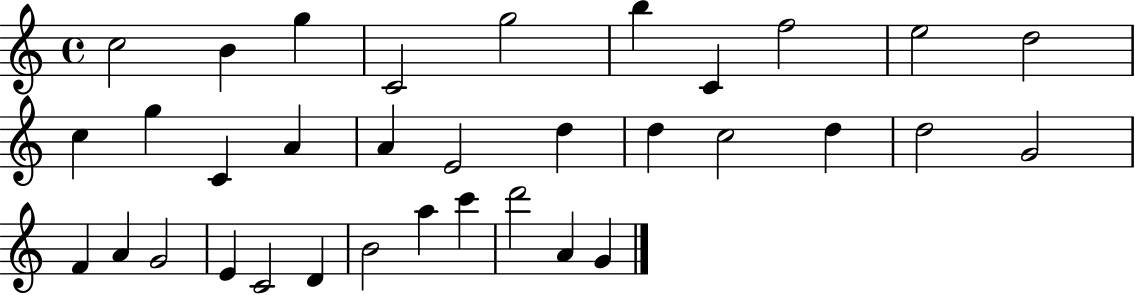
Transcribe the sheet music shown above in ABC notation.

X:1
T:
M:C
L:1/8
K:C
c4 B2 g2 | C4 g4 | b2 C2 f4 | e4 d4 |
c2 g2 C2 A2 | A2 E4 d2 | d2 c4 d2 | d4 G4 |
F2 A2 G4 | E2 C4 D2 | B4 a2 c'2 | d'4 A2 G2 |]